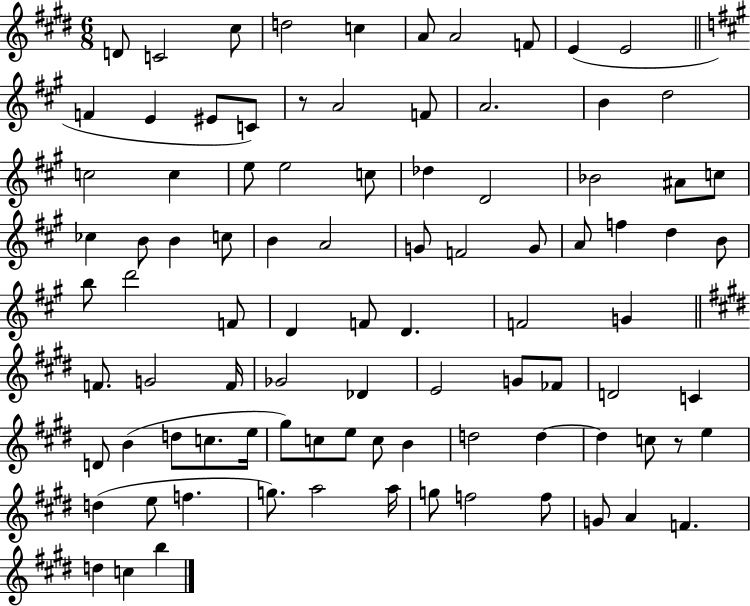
D4/e C4/h C#5/e D5/h C5/q A4/e A4/h F4/e E4/q E4/h F4/q E4/q E#4/e C4/e R/e A4/h F4/e A4/h. B4/q D5/h C5/h C5/q E5/e E5/h C5/e Db5/q D4/h Bb4/h A#4/e C5/e Cb5/q B4/e B4/q C5/e B4/q A4/h G4/e F4/h G4/e A4/e F5/q D5/q B4/e B5/e D6/h F4/e D4/q F4/e D4/q. F4/h G4/q F4/e. G4/h F4/s Gb4/h Db4/q E4/h G4/e Fb4/e D4/h C4/q D4/e B4/q D5/e C5/e. E5/s G#5/e C5/e E5/e C5/e B4/q D5/h D5/q D5/q C5/e R/e E5/q D5/q E5/e F5/q. G5/e. A5/h A5/s G5/e F5/h F5/e G4/e A4/q F4/q. D5/q C5/q B5/q